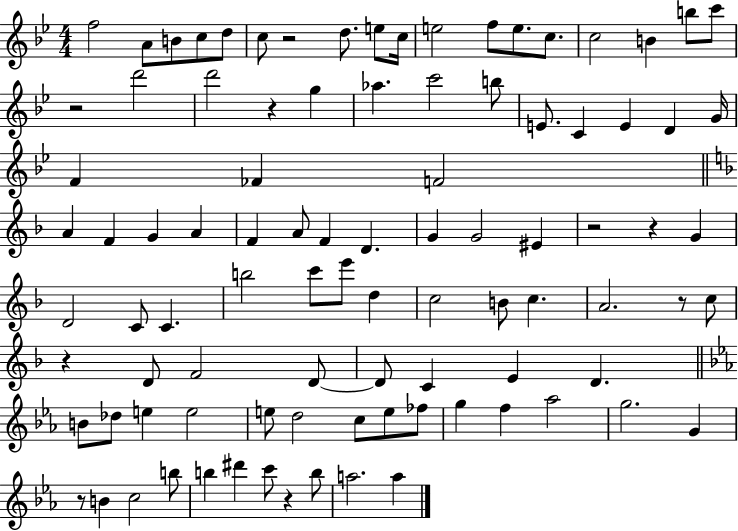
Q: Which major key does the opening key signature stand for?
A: Bb major